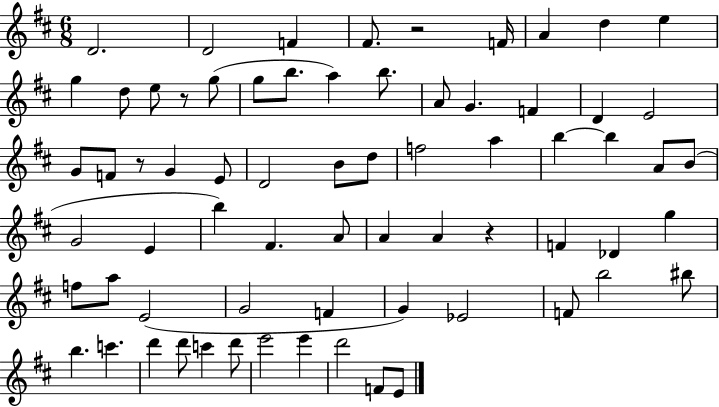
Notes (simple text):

D4/h. D4/h F4/q F#4/e. R/h F4/s A4/q D5/q E5/q G5/q D5/e E5/e R/e G5/e G5/e B5/e. A5/q B5/e. A4/e G4/q. F4/q D4/q E4/h G4/e F4/e R/e G4/q E4/e D4/h B4/e D5/e F5/h A5/q B5/q B5/q A4/e B4/e G4/h E4/q B5/q F#4/q. A4/e A4/q A4/q R/q F4/q Db4/q G5/q F5/e A5/e E4/h G4/h F4/q G4/q Eb4/h F4/e B5/h B#5/e B5/q. C6/q. D6/q D6/e C6/q D6/e E6/h E6/q D6/h F4/e E4/e